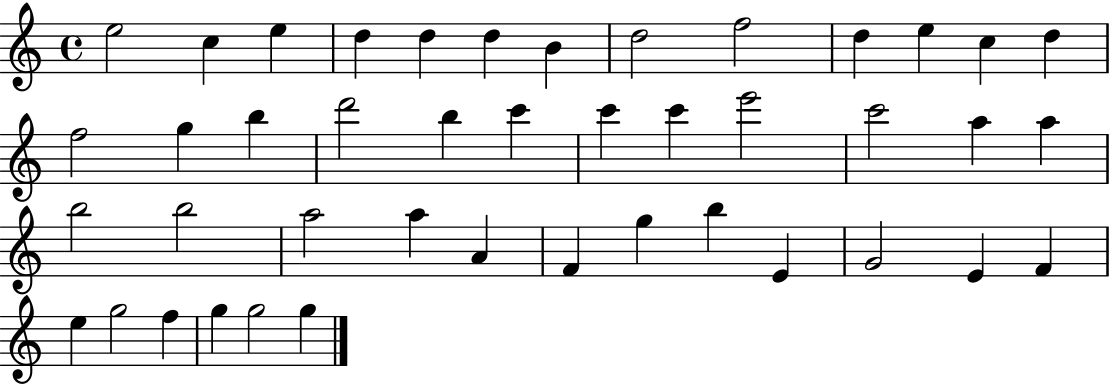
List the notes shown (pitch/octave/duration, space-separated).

E5/h C5/q E5/q D5/q D5/q D5/q B4/q D5/h F5/h D5/q E5/q C5/q D5/q F5/h G5/q B5/q D6/h B5/q C6/q C6/q C6/q E6/h C6/h A5/q A5/q B5/h B5/h A5/h A5/q A4/q F4/q G5/q B5/q E4/q G4/h E4/q F4/q E5/q G5/h F5/q G5/q G5/h G5/q